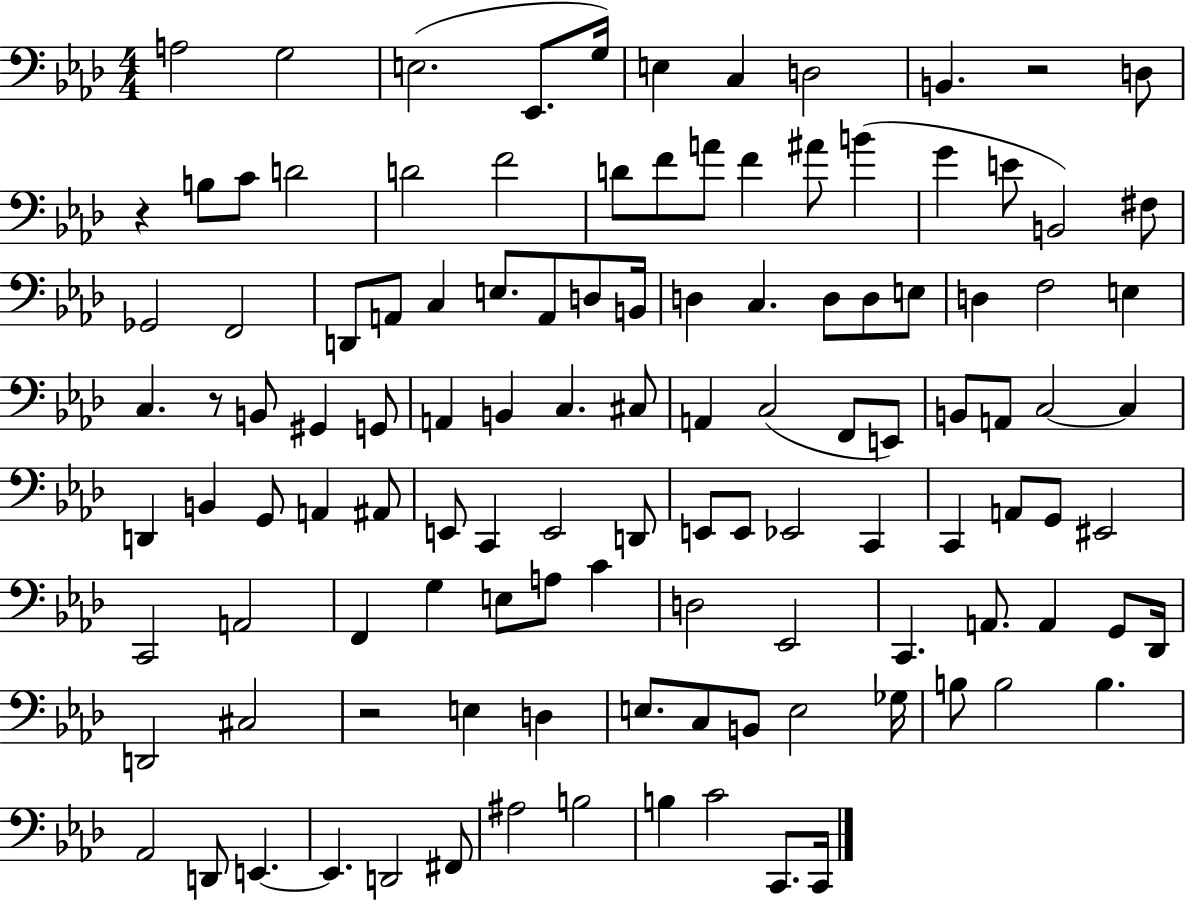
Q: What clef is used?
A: bass